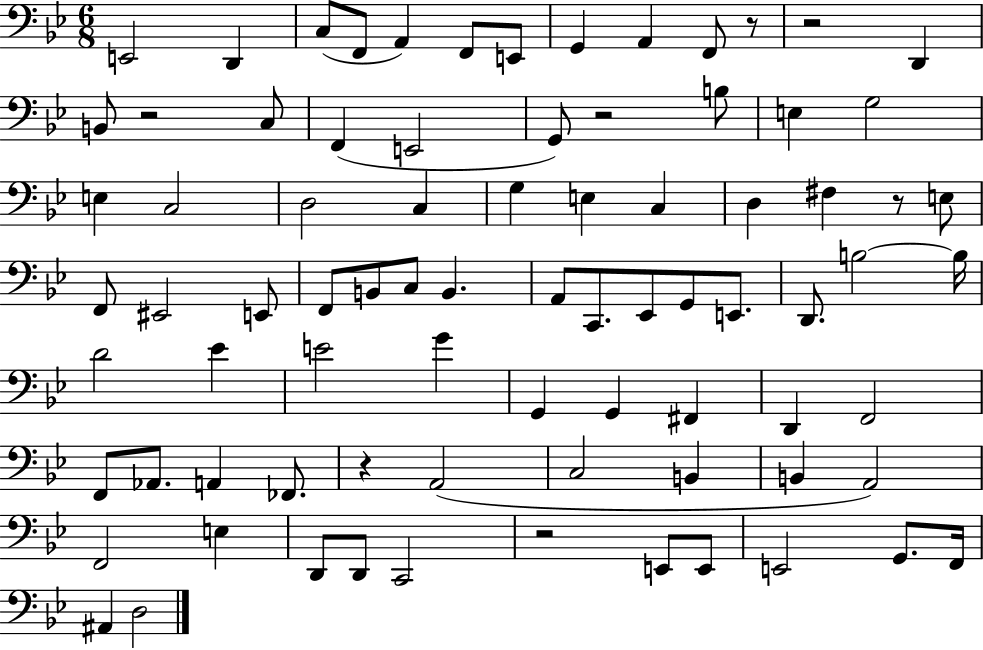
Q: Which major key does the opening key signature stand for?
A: Bb major